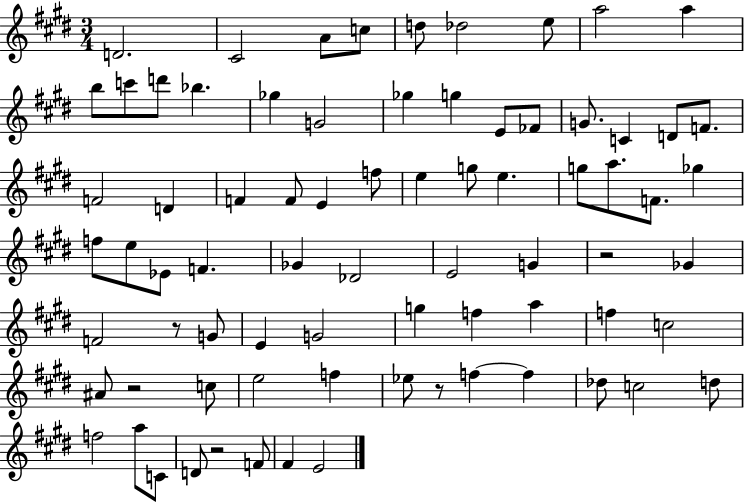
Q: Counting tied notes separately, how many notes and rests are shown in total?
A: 76